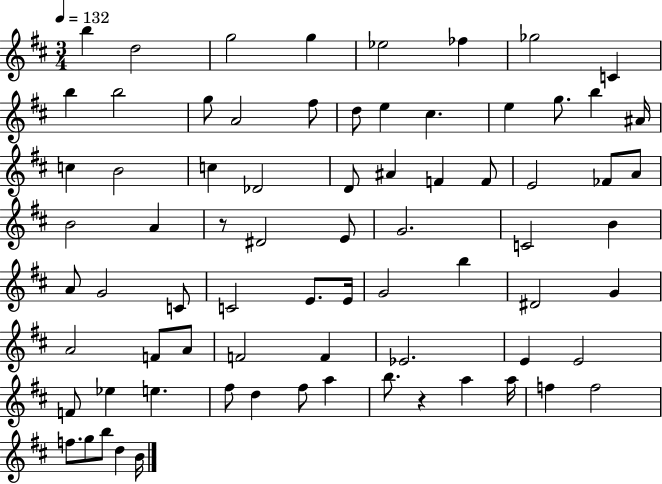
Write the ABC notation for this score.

X:1
T:
M:3/4
L:1/8
Q:1/4=132
K:D
b2 d4 | g4 g2 | _e4 _f2 | _g4 =C2 |
b2 b4 | g A4 f | d e2 c3 | e2 g3/2 b2 ^A/2 |
=c2 B4 | =c2 _D4 | D ^A2 =F2 =F | E4 _F A |
B4 A2 | z ^D4 E | G6 | =C4 B2 |
A G4 =C | =C4 E3/2 E/2 | G4 b2 | ^D4 G2 |
A4 =F A | =F4 =F2 | _E6 | E2 E4 |
=F _e2 =e3 | f d2 f a2 | b3/2 z2 a2 a/2 | =f2 =f4 |
=f3/2 g b d2 B/2 |]